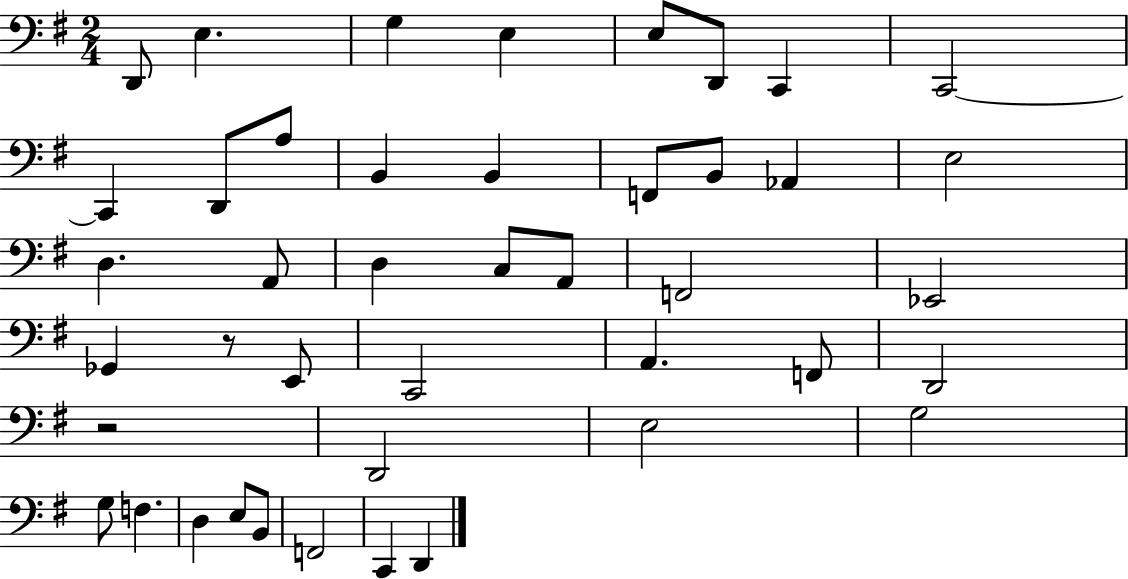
D2/e E3/q. G3/q E3/q E3/e D2/e C2/q C2/h C2/q D2/e A3/e B2/q B2/q F2/e B2/e Ab2/q E3/h D3/q. A2/e D3/q C3/e A2/e F2/h Eb2/h Gb2/q R/e E2/e C2/h A2/q. F2/e D2/h R/h D2/h E3/h G3/h G3/e F3/q. D3/q E3/e B2/e F2/h C2/q D2/q